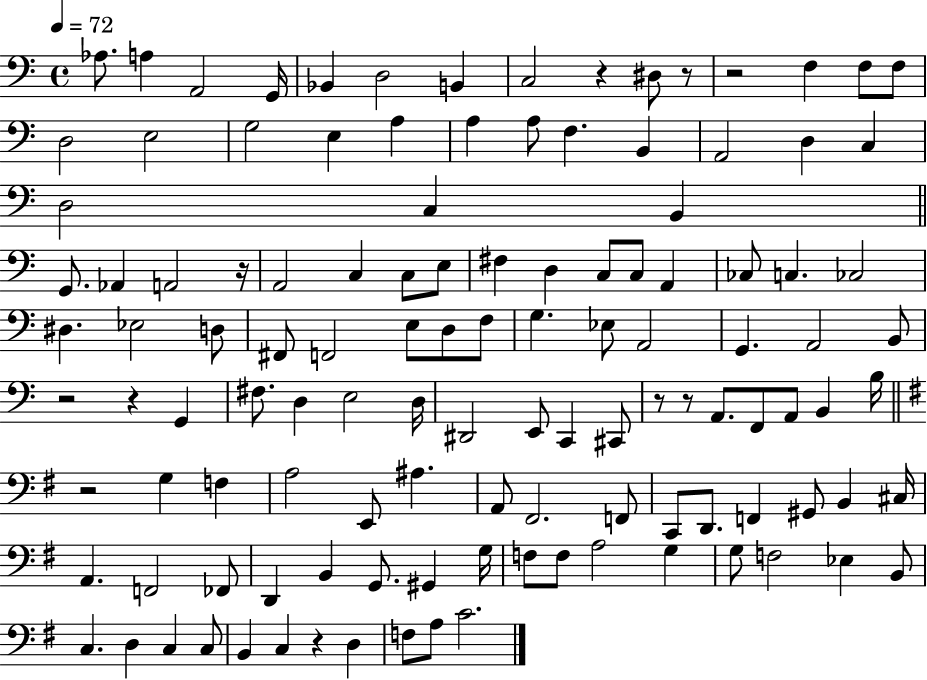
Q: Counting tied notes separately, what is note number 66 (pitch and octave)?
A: A2